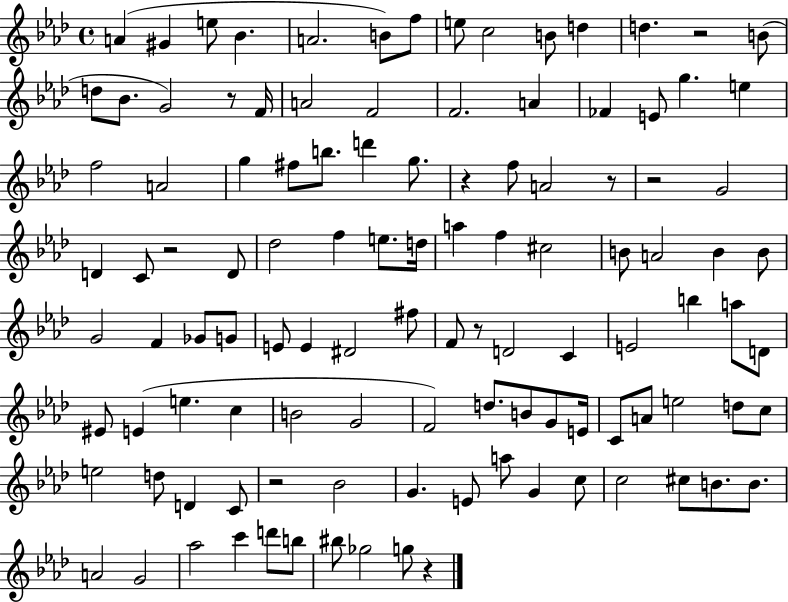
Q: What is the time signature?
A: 4/4